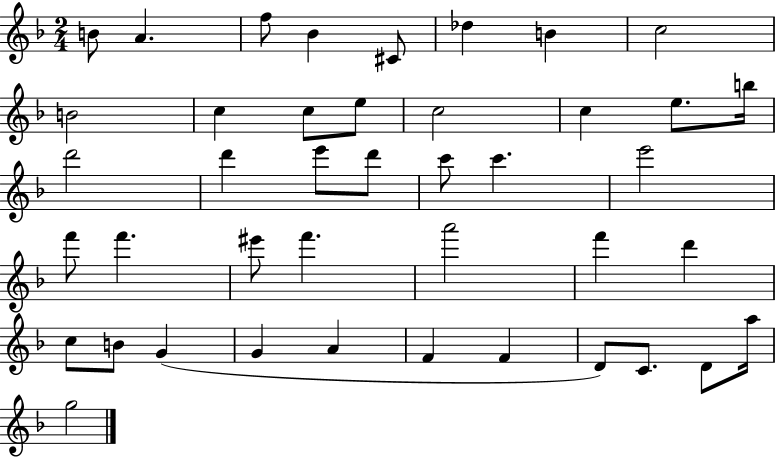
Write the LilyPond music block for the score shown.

{
  \clef treble
  \numericTimeSignature
  \time 2/4
  \key f \major
  b'8 a'4. | f''8 bes'4 cis'8 | des''4 b'4 | c''2 | \break b'2 | c''4 c''8 e''8 | c''2 | c''4 e''8. b''16 | \break d'''2 | d'''4 e'''8 d'''8 | c'''8 c'''4. | e'''2 | \break f'''8 f'''4. | eis'''8 f'''4. | a'''2 | f'''4 d'''4 | \break c''8 b'8 g'4( | g'4 a'4 | f'4 f'4 | d'8) c'8. d'8 a''16 | \break g''2 | \bar "|."
}